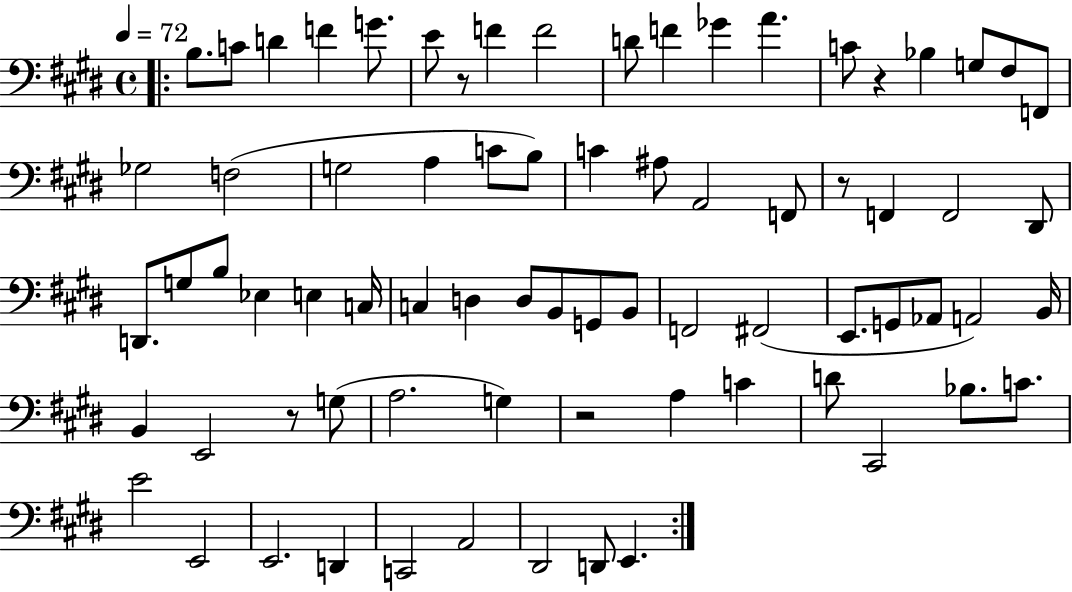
{
  \clef bass
  \time 4/4
  \defaultTimeSignature
  \key e \major
  \tempo 4 = 72
  \repeat volta 2 { \bar ".|:" b8. c'8 d'4 f'4 g'8. | e'8 r8 f'4 f'2 | d'8 f'4 ges'4 a'4. | c'8 r4 bes4 g8 fis8 f,8 | \break ges2 f2( | g2 a4 c'8 b8) | c'4 ais8 a,2 f,8 | r8 f,4 f,2 dis,8 | \break d,8. g8 b8 ees4 e4 c16 | c4 d4 d8 b,8 g,8 b,8 | f,2 fis,2( | e,8. g,8 aes,8 a,2) b,16 | \break b,4 e,2 r8 g8( | a2. g4) | r2 a4 c'4 | d'8 cis,2 bes8. c'8. | \break e'2 e,2 | e,2. d,4 | c,2 a,2 | dis,2 d,8 e,4. | \break }
}